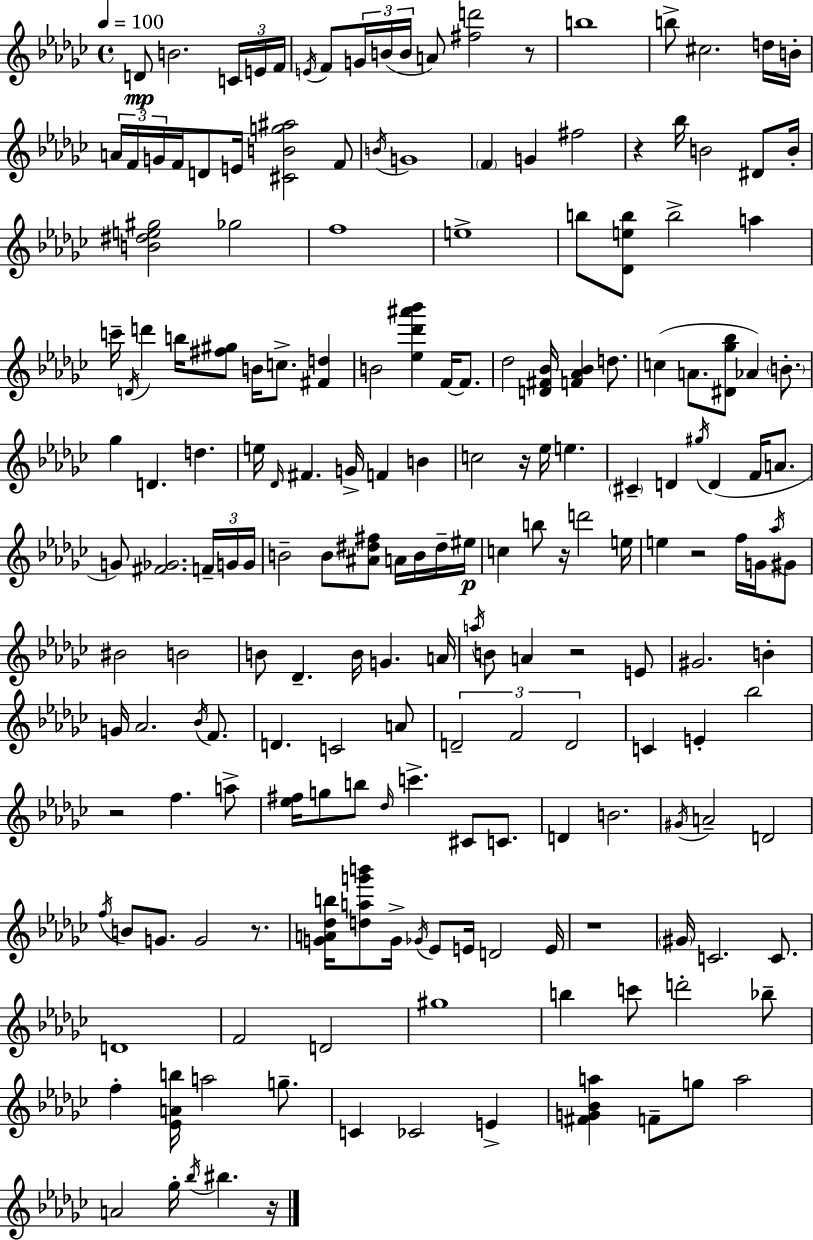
{
  \clef treble
  \time 4/4
  \defaultTimeSignature
  \key ees \minor
  \tempo 4 = 100
  d'8\mp b'2. \tuplet 3/2 { c'16 e'16 f'16 } | \acciaccatura { e'16 } f'8 \tuplet 3/2 { g'16 b'16( b'16 } a'8) <fis'' d'''>2 r8 | b''1 | b''8-> cis''2. d''16 b'16-. | \break \tuplet 3/2 { a'16 f'16 g'16 } f'16 d'8 e'16 <cis' b' g'' ais''>2 f'8 | \acciaccatura { b'16 } g'1 | \parenthesize f'4 g'4 fis''2 | r4 bes''16 b'2 dis'8 b'16-. | \break <b' dis'' e'' gis''>2 ges''2 | f''1 | e''1-> | b''8 <des' e'' b''>8 b''2-> a''4 | \break c'''16-- \acciaccatura { d'16 } d'''4 b''16 <fis'' gis''>8 b'16 c''8.-> <fis' d''>4 | b'2 <ees'' des''' ais''' bes'''>4 f'16~ f'8. | des''2 <d' fis' bes'>16 <f' aes' bes'>4 d''8. | c''4( a'8. <dis' ges'' bes''>8 aes'4) \parenthesize b'8.-. | \break ges''4 d'4. d''4. | e''16 \grace { des'16 } fis'4. g'16-> f'4 b'4 | c''2 r16 ees''16 e''4. | \parenthesize cis'4-- d'4 \acciaccatura { gis''16 } d'4( f'16 a'8. | \break g'8) <fis' ges'>2. \tuplet 3/2 { f'16-- g'16 g'16 } | b'2-- b'8 <ais' dis'' fis''>8 a'16 b'16 dis''16-- eis''16\p | c''4 b''8 r16 d'''2 e''16 | e''4 r2 f''16 g'16 \acciaccatura { aes''16 } gis'8 | \break bis'2 b'2 | b'8 des'4.-- b'16 g'4. a'16 | \acciaccatura { a''16 } b'8 a'4 r2 e'8 | gis'2. b'4-. | \break g'16 aes'2. \acciaccatura { bes'16 } f'8. | d'4. c'2 a'8 | \tuplet 3/2 { d'2-- f'2 d'2 } | c'4 e'4-. bes''2 | \break r2 f''4. a''8-> | <ees'' fis''>16 g''8 b''8 \grace { des''16 } c'''4.-> cis'8 c'8. | d'4 b'2. | \acciaccatura { gis'16 } a'2-- d'2 | \break \acciaccatura { f''16 } b'8 g'8. g'2 r8. | <g' a' des'' b''>16 <d'' a'' g''' b'''>8 g'16-> \acciaccatura { ges'16 } ees'8 e'16 d'2 e'16 | r1 | \parenthesize gis'16 c'2. c'8. | \break d'1 | f'2 d'2 | gis''1 | b''4 c'''8 d'''2-. bes''8-- | \break f''4-. <ees' a' b''>16 a''2 g''8.-- | c'4 ces'2 e'4-> | <fis' g' bes' a''>4 f'8-- g''8 a''2 | a'2 ges''16-. \acciaccatura { bes''16 } bis''4. r16 | \break \bar "|."
}